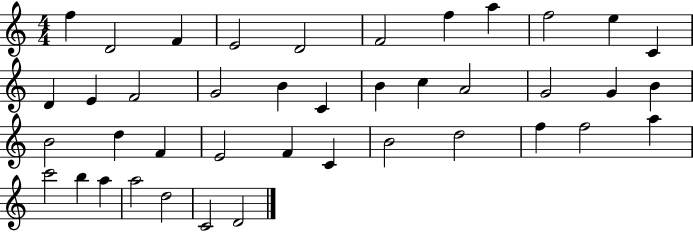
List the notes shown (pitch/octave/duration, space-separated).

F5/q D4/h F4/q E4/h D4/h F4/h F5/q A5/q F5/h E5/q C4/q D4/q E4/q F4/h G4/h B4/q C4/q B4/q C5/q A4/h G4/h G4/q B4/q B4/h D5/q F4/q E4/h F4/q C4/q B4/h D5/h F5/q F5/h A5/q C6/h B5/q A5/q A5/h D5/h C4/h D4/h